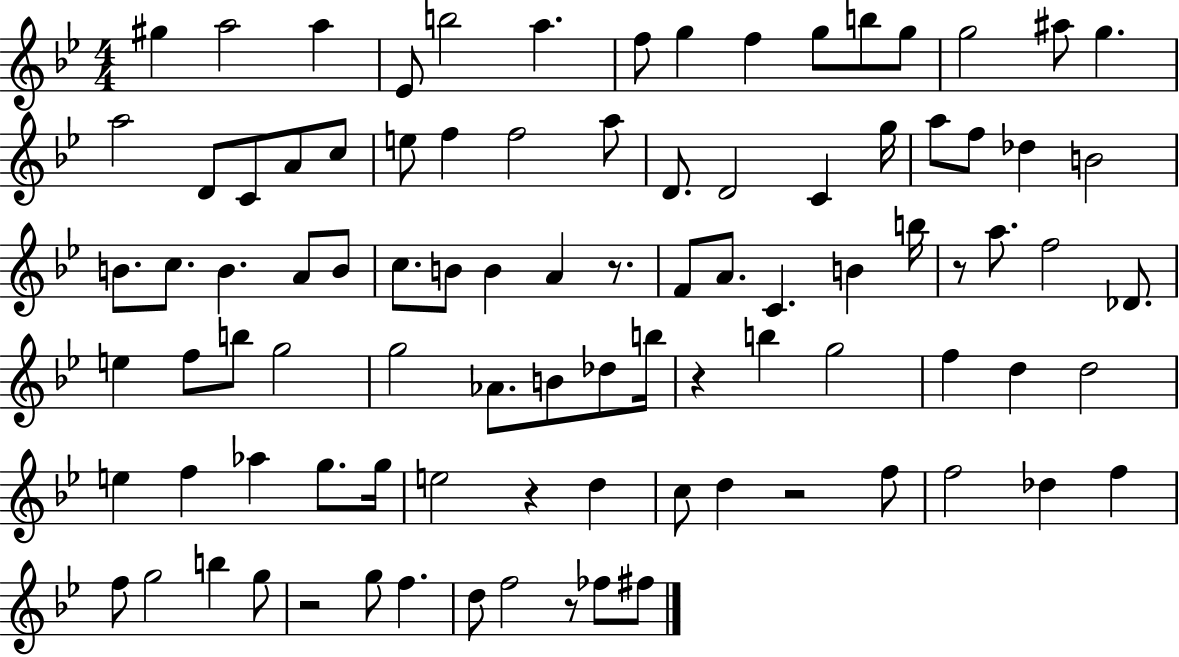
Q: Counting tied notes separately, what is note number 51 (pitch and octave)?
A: F5